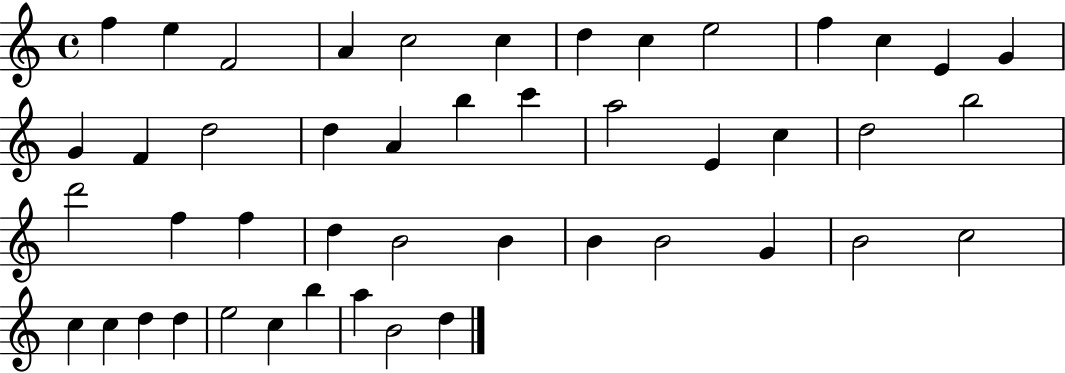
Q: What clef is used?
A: treble